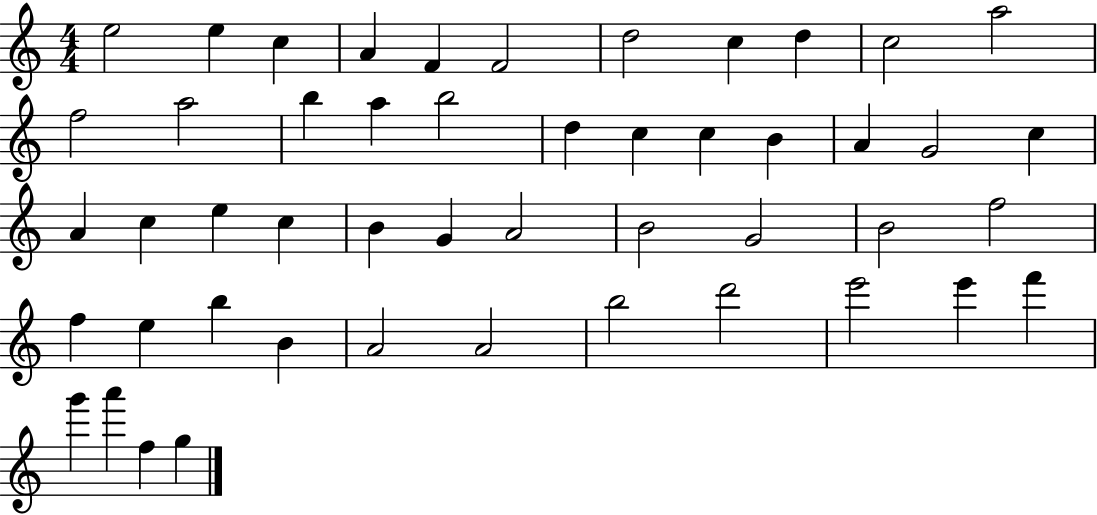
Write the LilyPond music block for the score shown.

{
  \clef treble
  \numericTimeSignature
  \time 4/4
  \key c \major
  e''2 e''4 c''4 | a'4 f'4 f'2 | d''2 c''4 d''4 | c''2 a''2 | \break f''2 a''2 | b''4 a''4 b''2 | d''4 c''4 c''4 b'4 | a'4 g'2 c''4 | \break a'4 c''4 e''4 c''4 | b'4 g'4 a'2 | b'2 g'2 | b'2 f''2 | \break f''4 e''4 b''4 b'4 | a'2 a'2 | b''2 d'''2 | e'''2 e'''4 f'''4 | \break g'''4 a'''4 f''4 g''4 | \bar "|."
}